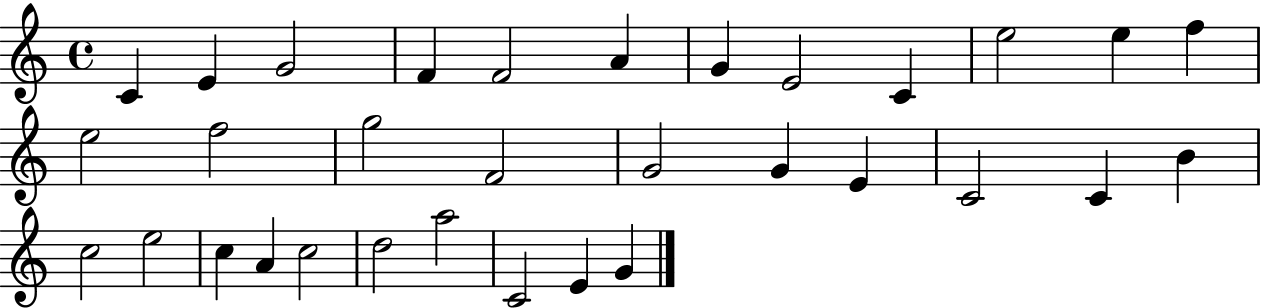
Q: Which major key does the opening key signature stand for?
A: C major